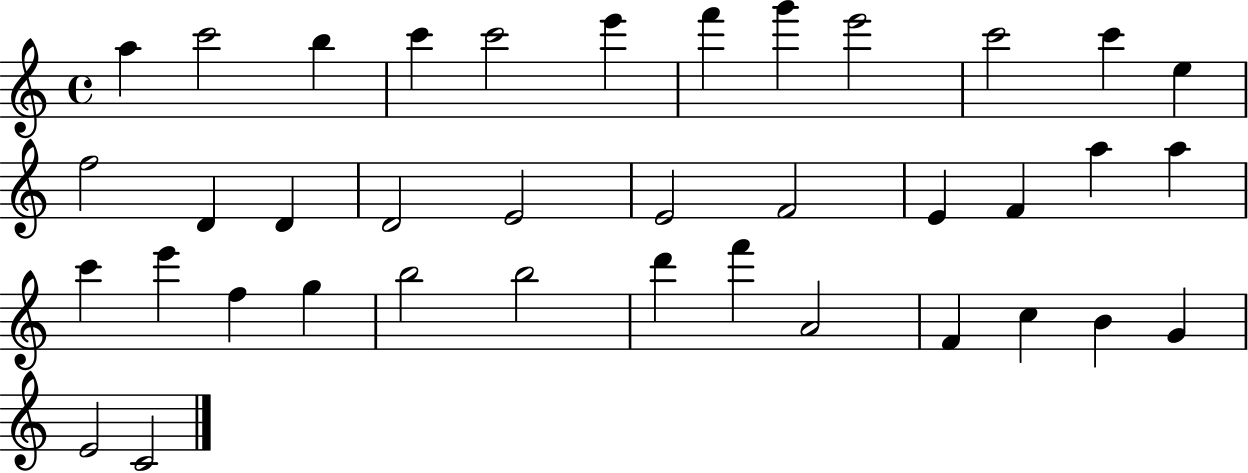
{
  \clef treble
  \time 4/4
  \defaultTimeSignature
  \key c \major
  a''4 c'''2 b''4 | c'''4 c'''2 e'''4 | f'''4 g'''4 e'''2 | c'''2 c'''4 e''4 | \break f''2 d'4 d'4 | d'2 e'2 | e'2 f'2 | e'4 f'4 a''4 a''4 | \break c'''4 e'''4 f''4 g''4 | b''2 b''2 | d'''4 f'''4 a'2 | f'4 c''4 b'4 g'4 | \break e'2 c'2 | \bar "|."
}